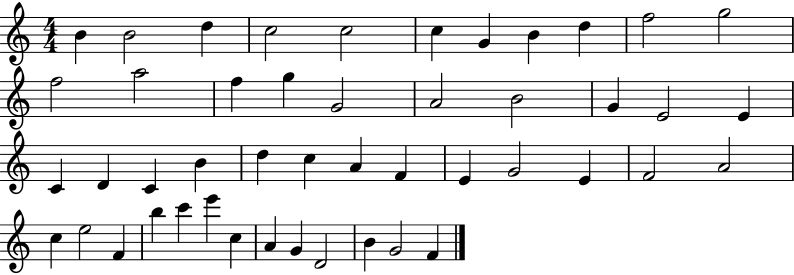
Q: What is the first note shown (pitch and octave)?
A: B4